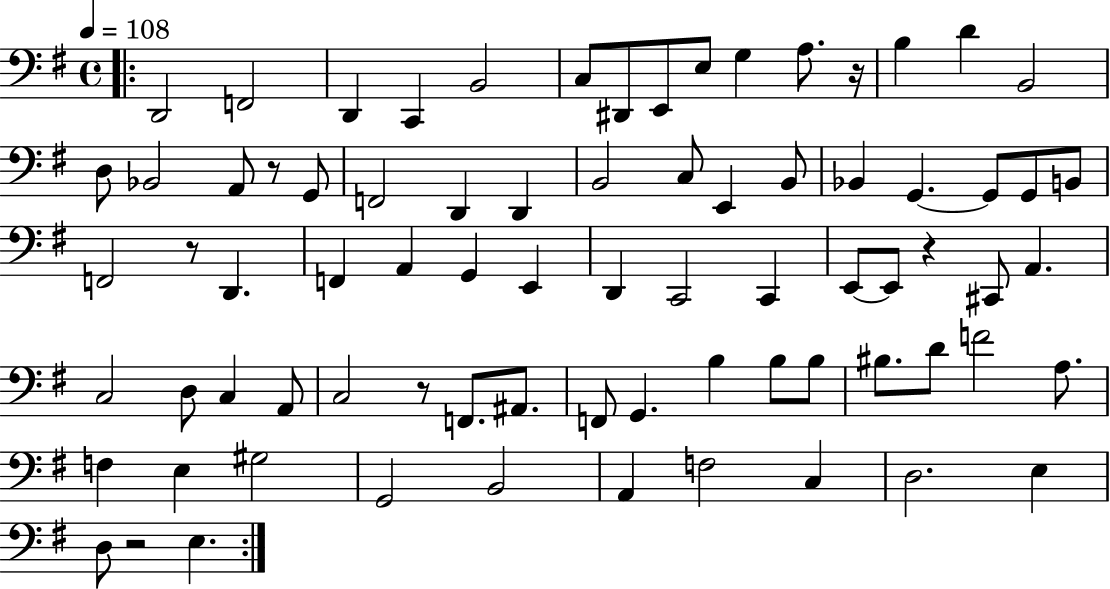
D2/h F2/h D2/q C2/q B2/h C3/e D#2/e E2/e E3/e G3/q A3/e. R/s B3/q D4/q B2/h D3/e Bb2/h A2/e R/e G2/e F2/h D2/q D2/q B2/h C3/e E2/q B2/e Bb2/q G2/q. G2/e G2/e B2/e F2/h R/e D2/q. F2/q A2/q G2/q E2/q D2/q C2/h C2/q E2/e E2/e R/q C#2/e A2/q. C3/h D3/e C3/q A2/e C3/h R/e F2/e. A#2/e. F2/e G2/q. B3/q B3/e B3/e B#3/e. D4/e F4/h A3/e. F3/q E3/q G#3/h G2/h B2/h A2/q F3/h C3/q D3/h. E3/q D3/e R/h E3/q.